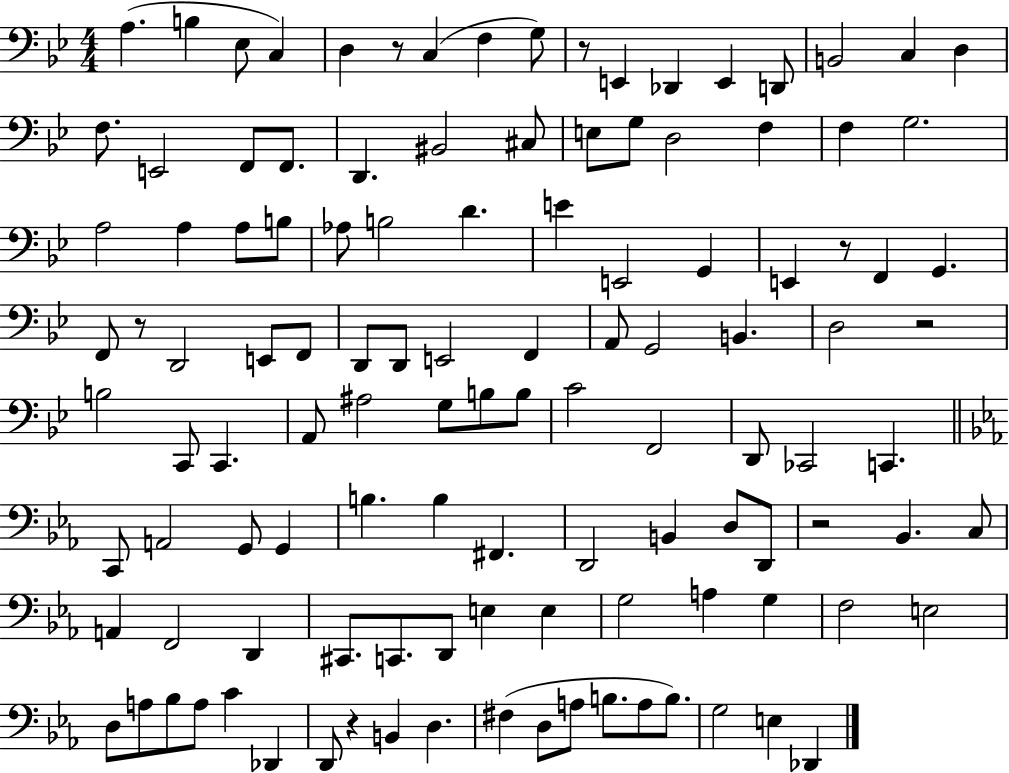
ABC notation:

X:1
T:
M:4/4
L:1/8
K:Bb clef=bass
(A,3 =B,2 E, C,2) | D,2 z (C,2 F,2 G,) | z =E,,2 _D,,2 =E,,2 =D,, | =B,,4 C,2 D,2 |
F,3/2 =E,,4 F,, F,,3/2 | D,,3 ^B,,4 ^C, | =E, G, D,4 F,2 | F,2 G,6 |
A,4 A,2 A, =B, | _A, =B,4 D3 | =E2 =E,,4 G,,2 | =E,,2 z F,,2 G,,3 |
F,, z D,,4 =E,, F,, | D,, D,, =E,,4 F,,2 | A,, G,,4 =B,,3 | D,4 z4 |
=B,4 C,, C,,3 | A,, ^A,4 G, =B, =B, | C4 F,,4 | D,, _C,,4 =C,,3 ||
K:Cm clef=bass
C,, =A,,4 G,, G,,2 | =B,3 =B,2 ^F,,3 | D,,4 =B,,2 D, D,, | z4 B,,3 C, |
=A,,2 F,,4 D,,2 | ^C,,3/2 =C,,3/2 D,, =E,2 =E,2 | G,4 =A,2 G,2 | F,4 =E,4 |
D, =A, B, =A, C2 _D,,2 | D,, z2 =B,,2 D,3 | (^F,2 D, =A, =B,3/2 =A, =B,3/2) | G,4 =E,2 _D,,2 |]